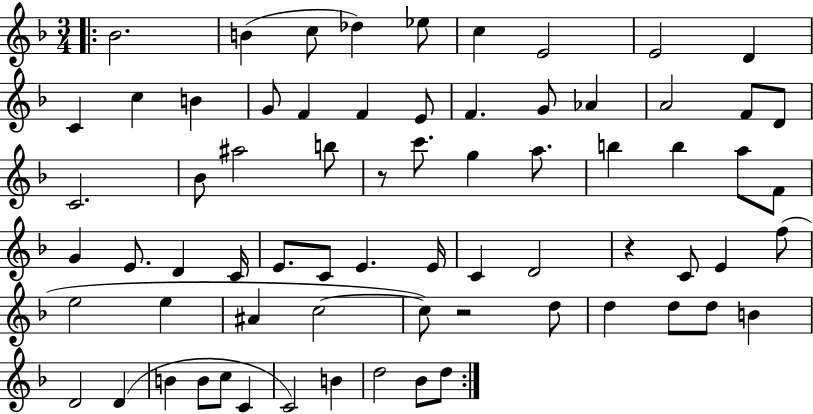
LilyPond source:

{
  \clef treble
  \numericTimeSignature
  \time 3/4
  \key f \major
  \repeat volta 2 { \bar ".|:" bes'2. | b'4( c''8 des''4) ees''8 | c''4 e'2 | e'2 d'4 | \break c'4 c''4 b'4 | g'8 f'4 f'4 e'8 | f'4. g'8 aes'4 | a'2 f'8 d'8 | \break c'2. | bes'8 ais''2 b''8 | r8 c'''8. g''4 a''8. | b''4 b''4 a''8 f'8 | \break g'4 e'8. d'4 c'16 | e'8. c'8 e'4. e'16 | c'4 d'2 | r4 c'8 e'4 f''8( | \break e''2 e''4 | ais'4 c''2~ | c''8) r2 d''8 | d''4 d''8 d''8 b'4 | \break d'2 d'4( | b'4 b'8 c''8 c'4 | c'2) b'4 | d''2 bes'8 d''8 | \break }
}